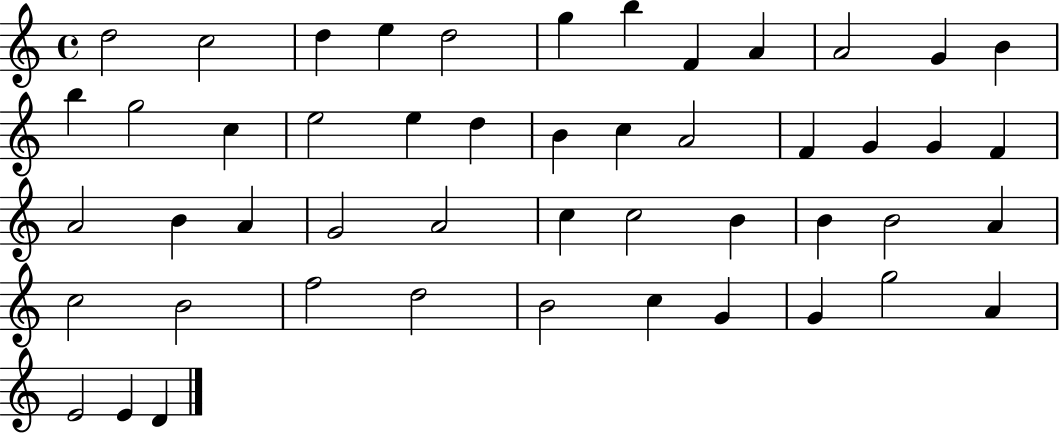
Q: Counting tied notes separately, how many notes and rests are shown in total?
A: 49